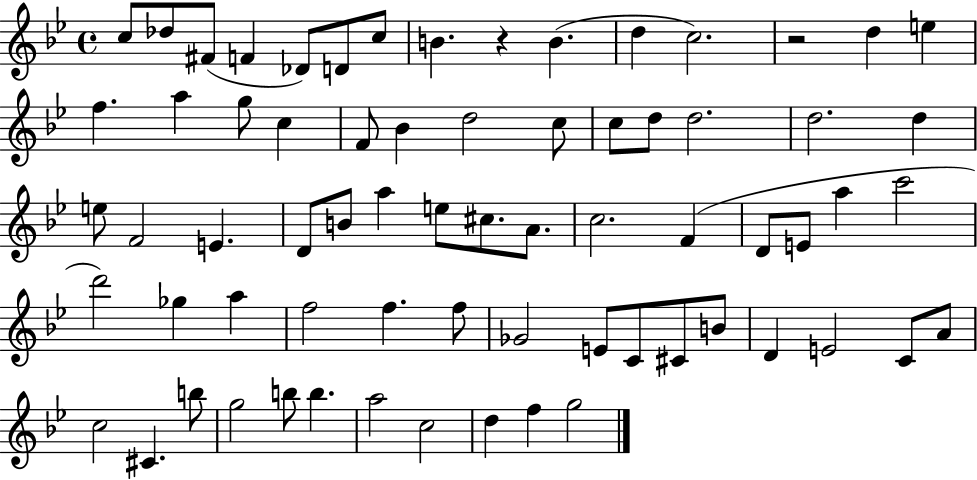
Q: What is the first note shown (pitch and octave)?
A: C5